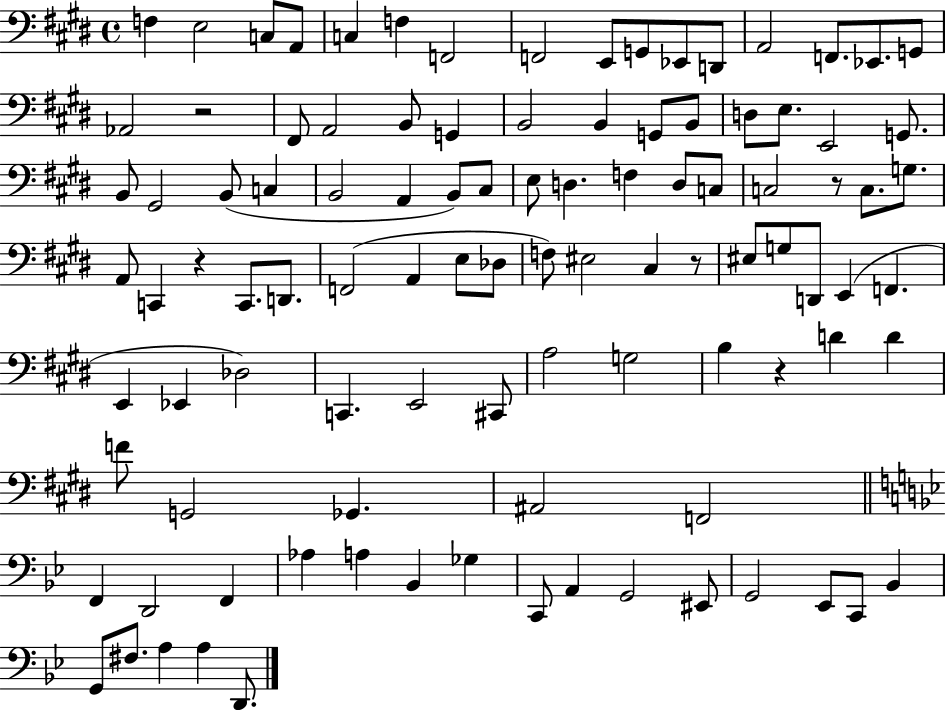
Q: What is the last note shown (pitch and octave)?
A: D2